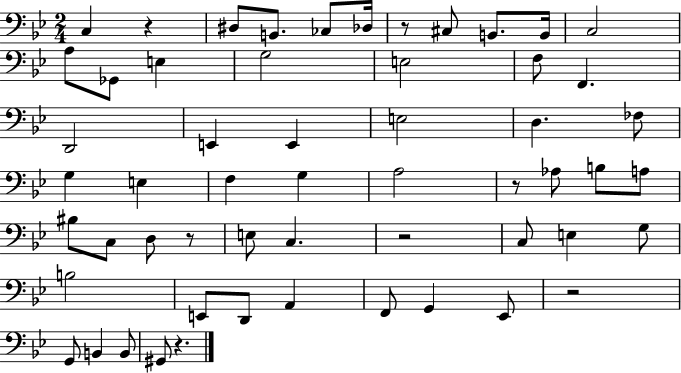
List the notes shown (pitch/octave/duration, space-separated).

C3/q R/q D#3/e B2/e. Cb3/e Db3/s R/e C#3/e B2/e. B2/s C3/h A3/e Gb2/e E3/q G3/h E3/h F3/e F2/q. D2/h E2/q E2/q E3/h D3/q. Fb3/e G3/q E3/q F3/q G3/q A3/h R/e Ab3/e B3/e A3/e B#3/e C3/e D3/e R/e E3/e C3/q. R/h C3/e E3/q G3/e B3/h E2/e D2/e A2/q F2/e G2/q Eb2/e R/h G2/e B2/q B2/e G#2/e R/q.